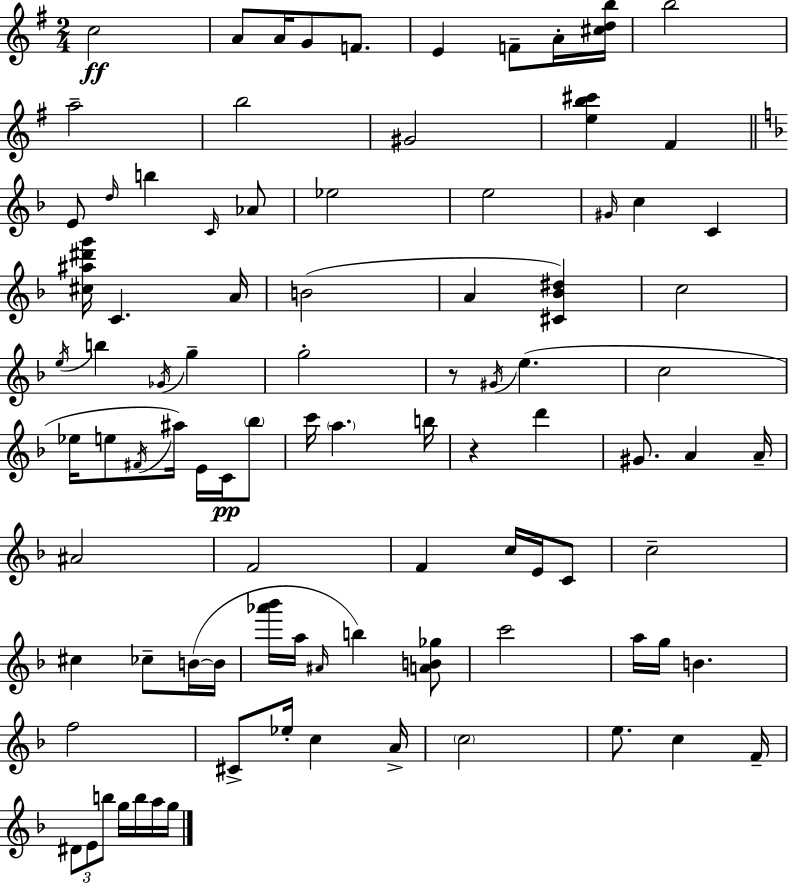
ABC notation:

X:1
T:
M:2/4
L:1/8
K:Em
!ff!c4 | A A/2 G =F3/2 | E2 !tenuto!=F .A/2 [^cdb]/2 | b4 |
!tenuto!a4 | b4 | ^G4 | [eb^c']2 F2 ||
K:Dm
E {d/2} =b2 {C/2} _A | _e4 | e4 | {^G/2} c2 C2 |
[^c^a^d'g']/2 =C3 =A/2 | (=B4 | A2 [^CB^d]2) | c4 |
{/e/2} =b2 {/_G/2} !tenuto!=g2 | .g4 | z {/^G/2} (e3 | c4 |
_e/2 =e {/^F/2} ^a/2) =E/2 !pp!C/2 b | c'/2 a3 =b/2 | z2 d'2 | ^G3/2 A2 !tenuto!A/2 |
^A4 | F4 | F2 c/2 E/2 C | !tenuto!c4 |
^c2 !tenuto!_c (=B/2- =B/2 | [_a'b']/2 =a/2 {^A/2} =b2) [=A=B_g] | c'4 | a/2 g/2 =B3 |
f4 | !accent!^C ._e/2 =c2 !accent!A/2 | c4 | e3/2 c2 !tenuto!F/2 |
(3^D E =b g/2 =b/2 a/2 g/2 |]